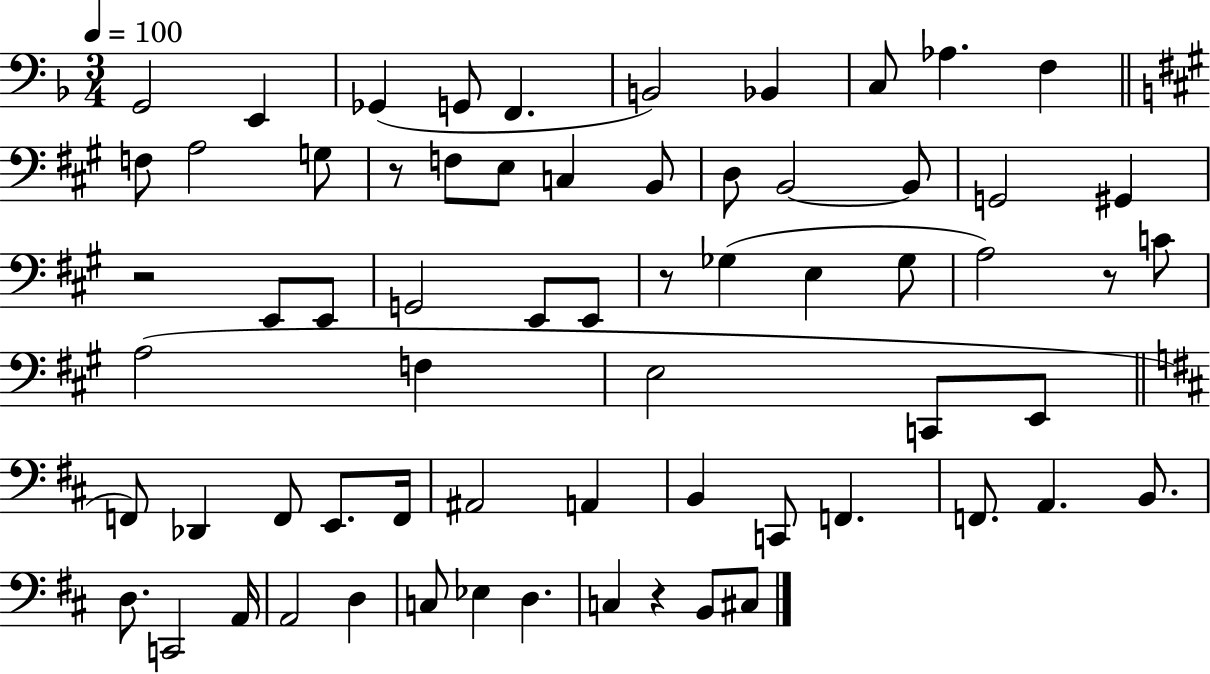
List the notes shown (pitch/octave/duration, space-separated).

G2/h E2/q Gb2/q G2/e F2/q. B2/h Bb2/q C3/e Ab3/q. F3/q F3/e A3/h G3/e R/e F3/e E3/e C3/q B2/e D3/e B2/h B2/e G2/h G#2/q R/h E2/e E2/e G2/h E2/e E2/e R/e Gb3/q E3/q Gb3/e A3/h R/e C4/e A3/h F3/q E3/h C2/e E2/e F2/e Db2/q F2/e E2/e. F2/s A#2/h A2/q B2/q C2/e F2/q. F2/e. A2/q. B2/e. D3/e. C2/h A2/s A2/h D3/q C3/e Eb3/q D3/q. C3/q R/q B2/e C#3/e